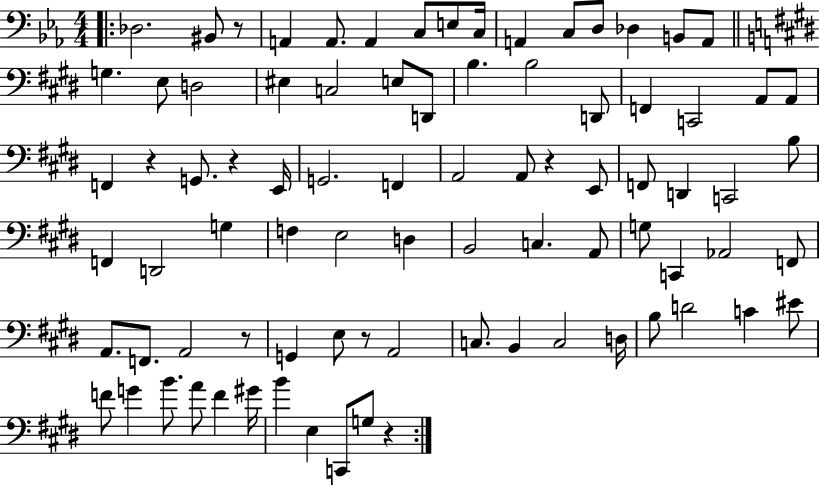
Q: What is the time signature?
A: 4/4